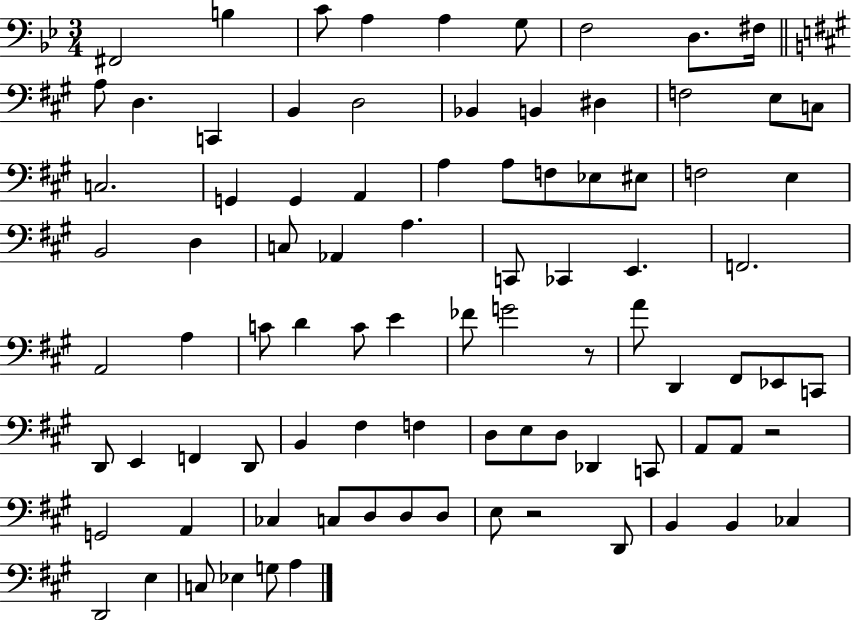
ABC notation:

X:1
T:
M:3/4
L:1/8
K:Bb clef=bass
^F,,4 =B,2 | C A,2 A,2 G, | F,4 D,3/2 ^F,/2 ||
K:A clef=bass
A, D,3 =C,,2 | B,,2 D,4 | _B,,2 =B,,2 ^D,2 | =F,4 E, =C, |
=C,6 | =G,,2 =G,,2 A,,2 | A,2 A, =F, _E, ^E, | =F,4 E,2 |
B,,4 D,2 | =C, _A,,2 =A,3 | =C,, _C,,2 E,,3 | =F,,6 |
A,,4 A,2 | =C D2 =C E2 | _F =G4 z | A D,,2 F,, _E,, =C,, |
D,, E,,2 =F,,2 D,, | B,,2 F,2 =F,2 | D, E, D, _D,,2 =C,, | A,, A,, z4 |
=G,,4 A,,2 | _C,2 =C, D, D, D, | E, z4 D,, | B,,2 B,,2 _C,2 |
D,,4 E,2 | =C, _E,2 =G, A,2 |]